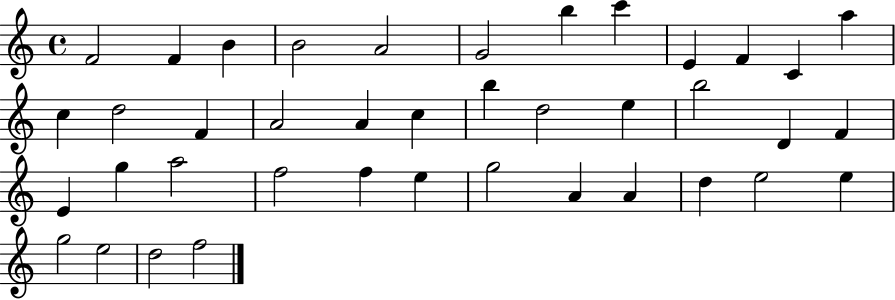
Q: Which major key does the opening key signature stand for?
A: C major